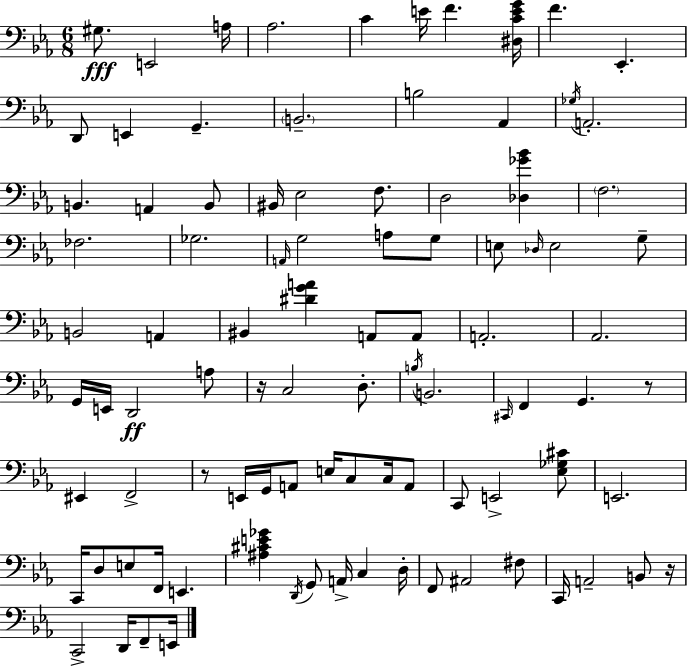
G#3/e. E2/h A3/s Ab3/h. C4/q E4/s F4/q. [D#3,C4,E4,G4]/s F4/q. Eb2/q. D2/e E2/q G2/q. B2/h. B3/h Ab2/q {Gb3/s} A2/h. B2/q. A2/q B2/e B#2/s Eb3/h F3/e. D3/h [Db3,Gb4,Bb4]/q F3/h. Fb3/h. Gb3/h. {A2/s} G3/h A3/e G3/e E3/e {Db3/s} E3/h G3/e B2/h A2/q B#2/q [D#4,G4,A4]/q A2/e A2/e A2/h. Ab2/h. G2/s E2/s D2/h A3/e R/s C3/h D3/e. {B3/s} B2/h. {C#2/s} F2/q G2/q. R/e E#2/q F2/h R/e E2/s G2/s A2/e E3/s C3/e C3/s A2/e C2/e E2/h [Eb3,Gb3,C#4]/e E2/h. C2/s D3/e E3/e F2/s E2/q. [A#3,C#4,E4,Gb4]/q {D2/s} G2/e A2/s C3/q D3/s F2/e A#2/h F#3/e C2/s A2/h B2/e R/s C2/h D2/s F2/e E2/s